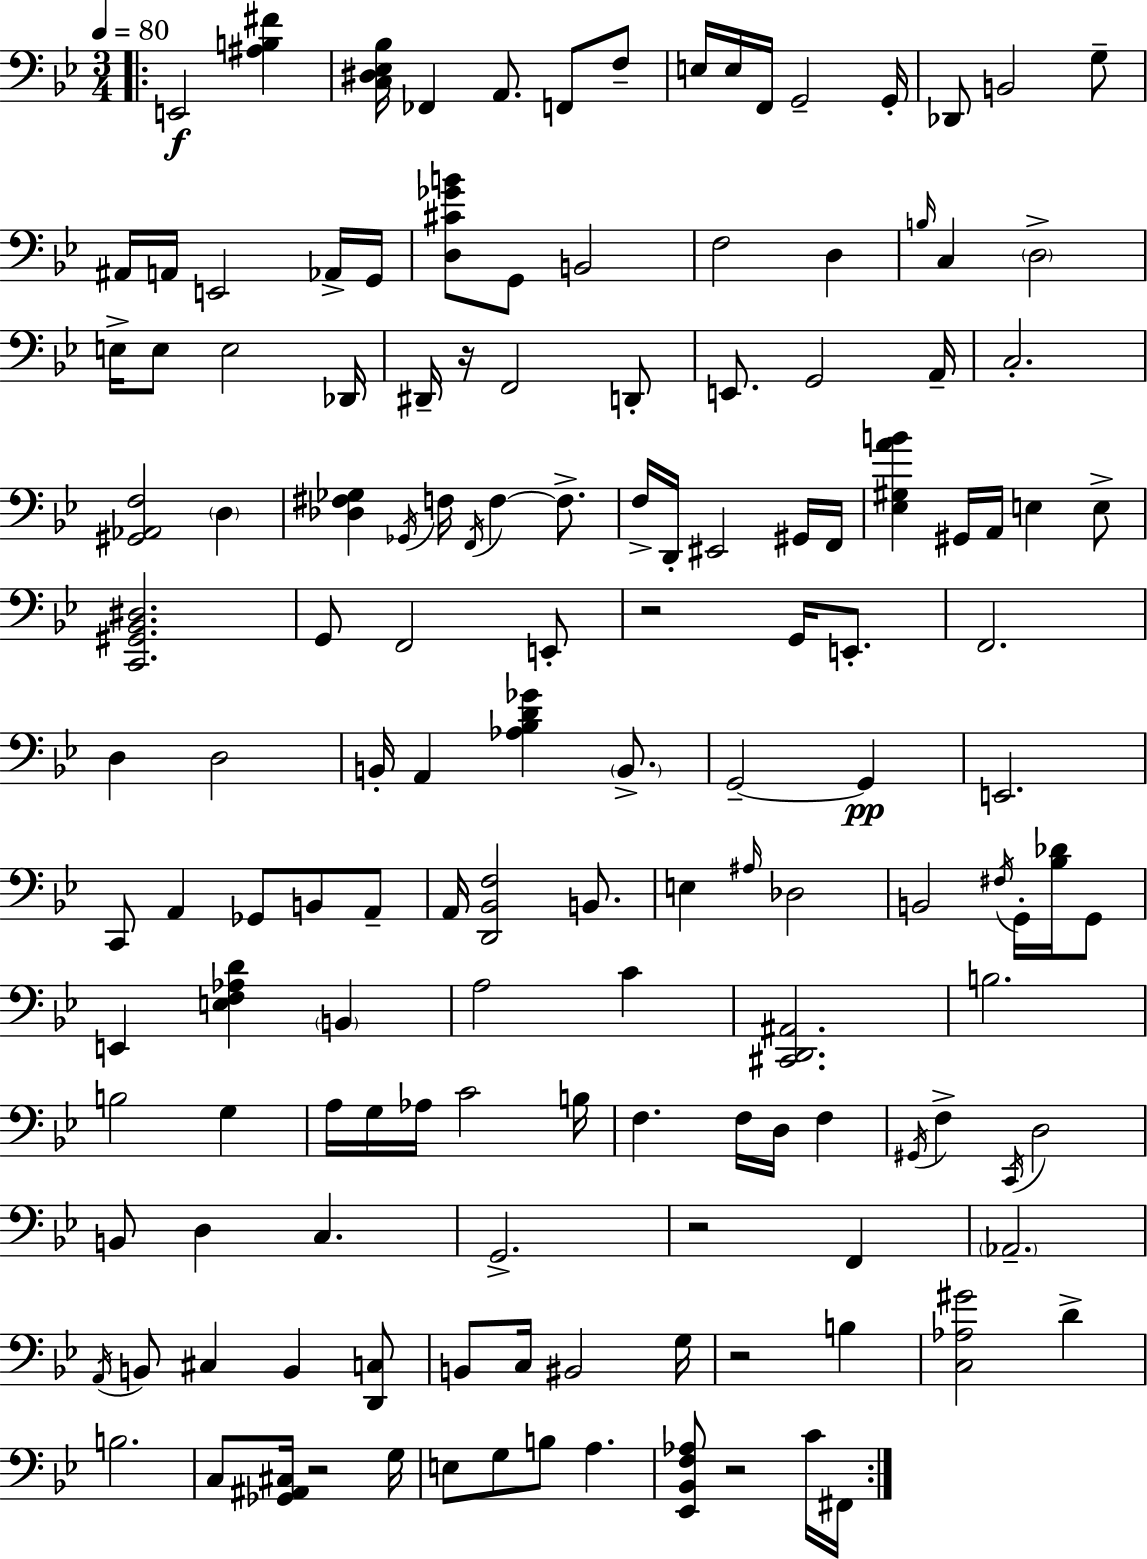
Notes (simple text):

E2/h [A#3,B3,F#4]/q [C3,D#3,Eb3,Bb3]/s Fb2/q A2/e. F2/e F3/e E3/s E3/s F2/s G2/h G2/s Db2/e B2/h G3/e A#2/s A2/s E2/h Ab2/s G2/s [D3,C#4,Gb4,B4]/e G2/e B2/h F3/h D3/q {B3/s} C3/q D3/h E3/s E3/e E3/h Db2/s D#2/s R/s F2/h D2/e E2/e. G2/h A2/s C3/h. [G#2,Ab2,F3]/h D3/q [Db3,F#3,Gb3]/q {Gb2/s} F3/s {F2/s} F3/q F3/e. F3/s D2/s E#2/h G#2/s F2/s [Eb3,G#3,A4,B4]/q G#2/s A2/s E3/q E3/e [C2,G#2,Bb2,D#3]/h. G2/e F2/h E2/e R/h G2/s E2/e. F2/h. D3/q D3/h B2/s A2/q [Ab3,Bb3,D4,Gb4]/q B2/e. G2/h G2/q E2/h. C2/e A2/q Gb2/e B2/e A2/e A2/s [D2,Bb2,F3]/h B2/e. E3/q {A#3/s} Db3/h B2/h {F#3/s} G2/s [Bb3,Db4]/s G2/e E2/q [E3,F3,Ab3,D4]/q B2/q A3/h C4/q [C#2,D2,A#2]/h. B3/h. B3/h G3/q A3/s G3/s Ab3/s C4/h B3/s F3/q. F3/s D3/s F3/q {G#2/s} F3/q {C2/s} D3/h B2/e D3/q C3/q. G2/h. R/h F2/q Ab2/h. {A2/s} B2/e C#3/q B2/q [D2,C3]/e B2/e C3/s B#2/h G3/s R/h B3/q [C3,Ab3,G#4]/h D4/q B3/h. C3/e [Gb2,A#2,C#3]/s R/h G3/s E3/e G3/e B3/e A3/q. [Eb2,Bb2,F3,Ab3]/e R/h C4/s F#2/s